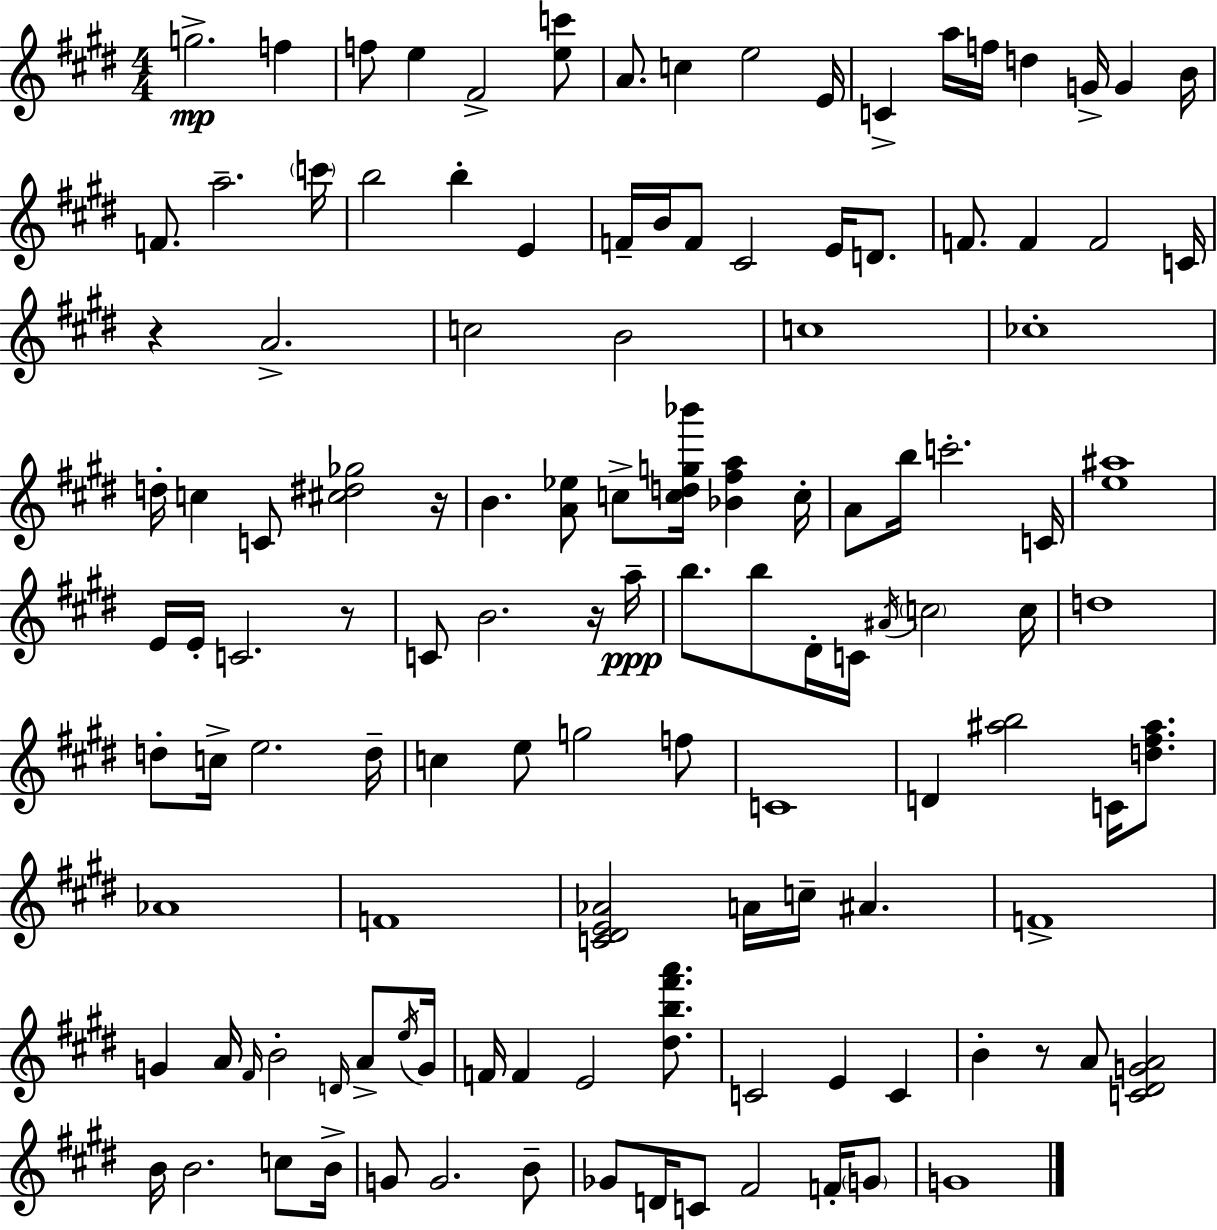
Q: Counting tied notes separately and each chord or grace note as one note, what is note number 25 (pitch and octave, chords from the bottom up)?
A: B4